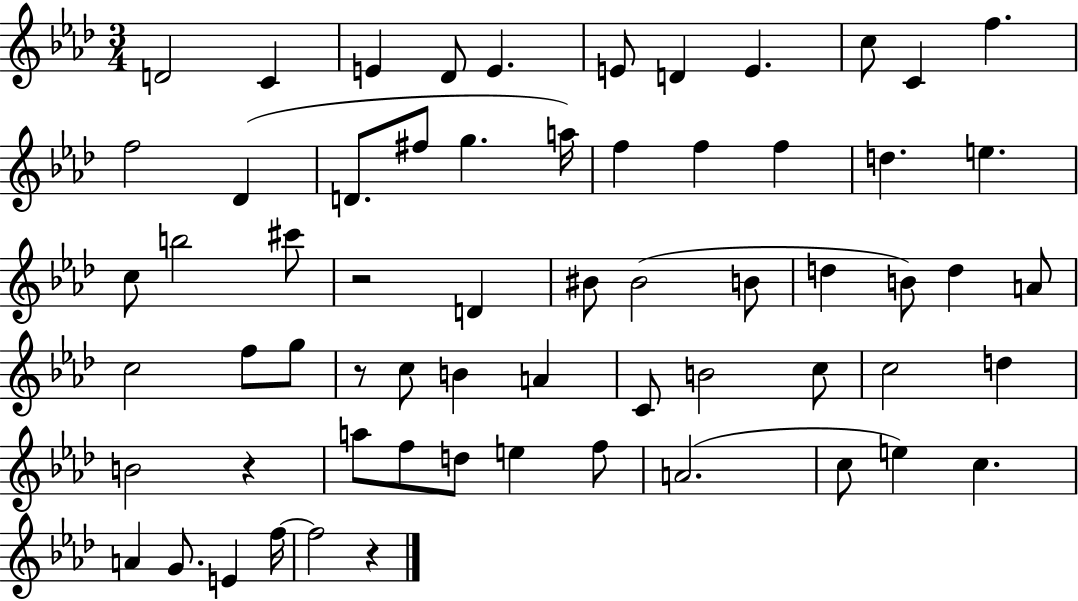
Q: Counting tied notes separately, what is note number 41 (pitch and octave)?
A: B4